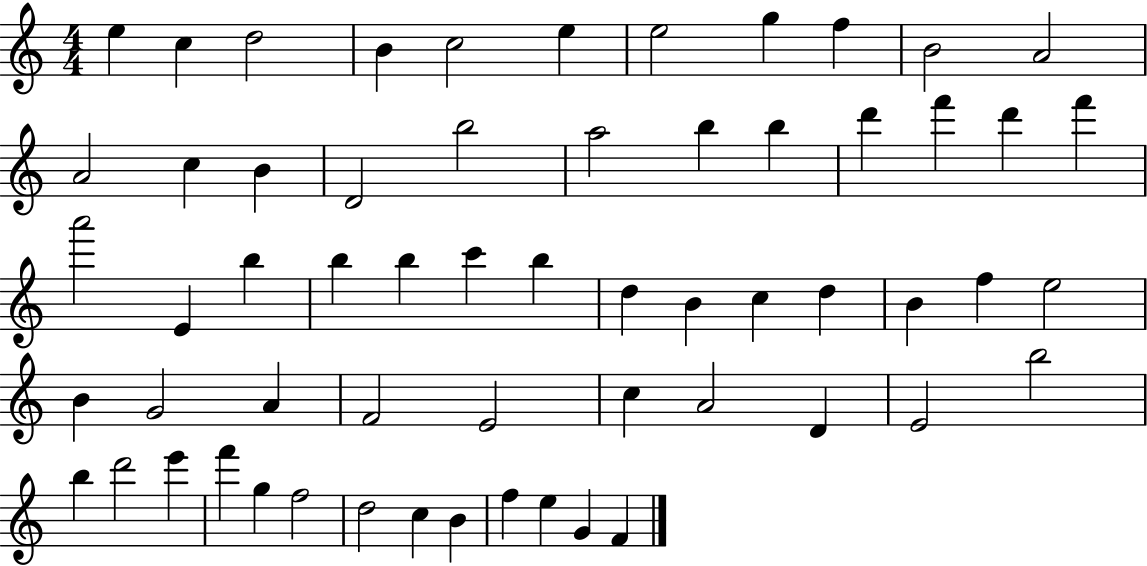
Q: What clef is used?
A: treble